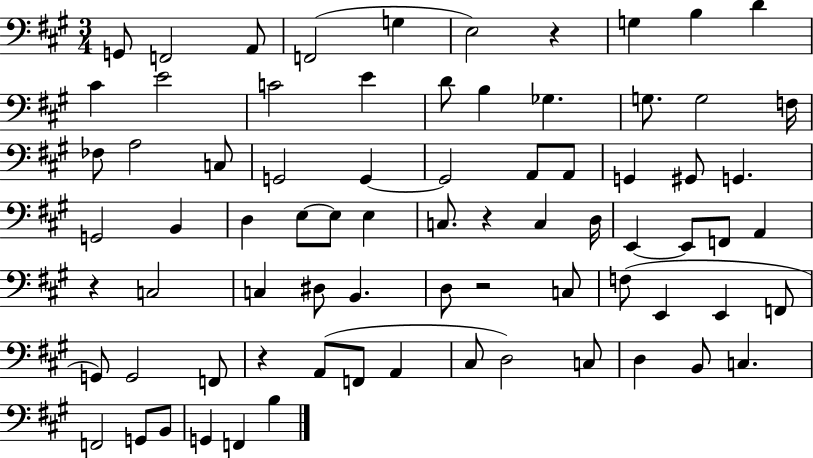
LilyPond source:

{
  \clef bass
  \numericTimeSignature
  \time 3/4
  \key a \major
  g,8 f,2 a,8 | f,2( g4 | e2) r4 | g4 b4 d'4 | \break cis'4 e'2 | c'2 e'4 | d'8 b4 ges4. | g8. g2 f16 | \break fes8 a2 c8 | g,2 g,4~ | g,2 a,8 a,8 | g,4 gis,8 g,4. | \break g,2 b,4 | d4 e8~ e8 e4 | c8. r4 c4 d16 | e,4~ e,8 f,8 a,4 | \break r4 c2 | c4 dis8 b,4. | d8 r2 c8 | f8( e,4 e,4 f,8 | \break g,8) g,2 f,8 | r4 a,8( f,8 a,4 | cis8 d2) c8 | d4 b,8 c4. | \break f,2 g,8 b,8 | g,4 f,4 b4 | \bar "|."
}